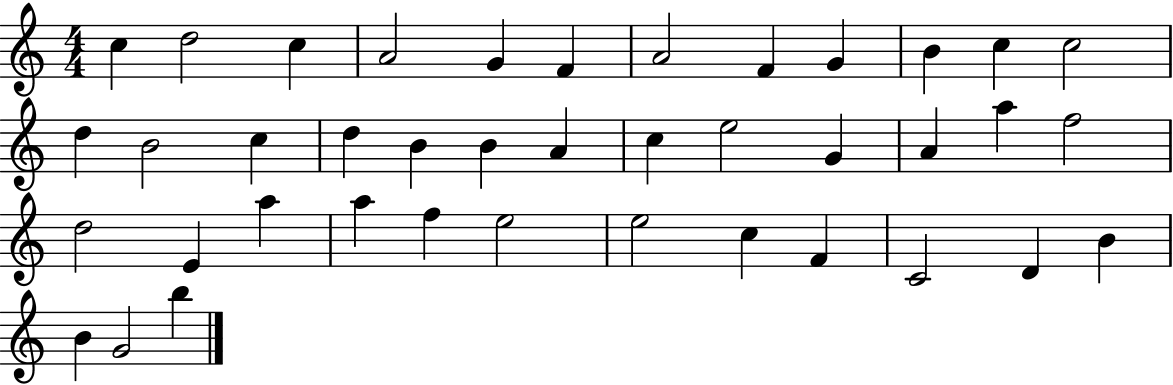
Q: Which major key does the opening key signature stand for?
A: C major